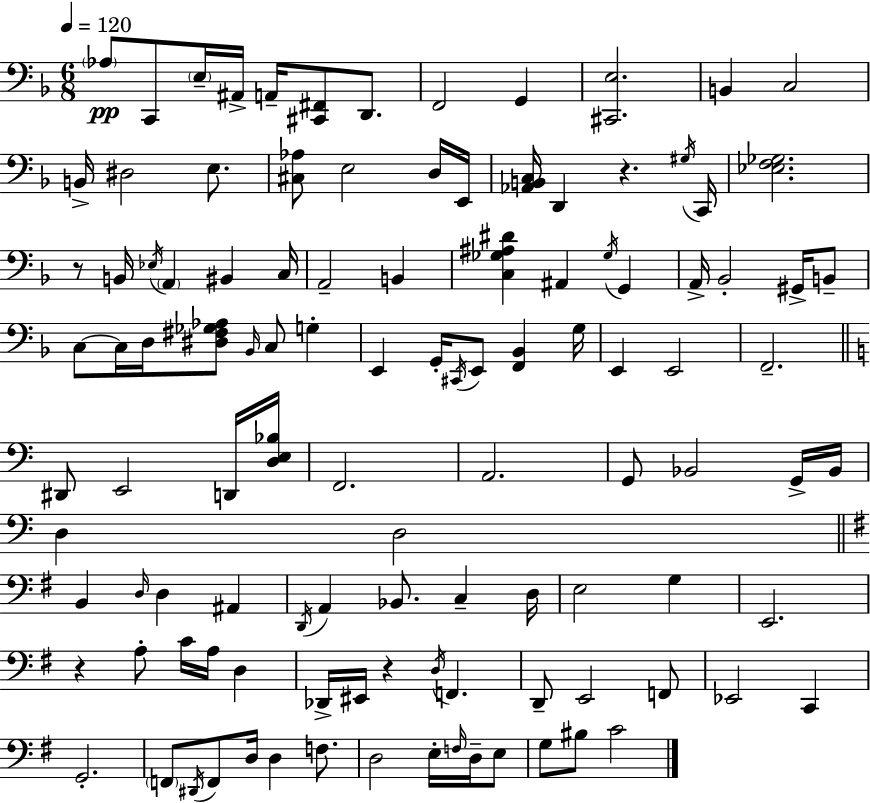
Ab3/e C2/e E3/s A#2/s A2/s [C#2,F#2]/e D2/e. F2/h G2/q [C#2,E3]/h. B2/q C3/h B2/s D#3/h E3/e. [C#3,Ab3]/e E3/h D3/s E2/s [Ab2,B2,C3]/s D2/q R/q. {G#3/s} C2/s [Eb3,F3,Gb3]/h. R/e B2/s {Eb3/s} A2/q B#2/q C3/s A2/h B2/q [C3,Gb3,A#3,D#4]/q A#2/q {Gb3/s} G2/q A2/s Bb2/h G#2/s B2/e C3/e C3/s D3/s [D#3,F#3,Gb3,Ab3]/e {Bb2/s} C3/e G3/q E2/q G2/s {C#2/s} E2/e [F2,Bb2]/q G3/s E2/q E2/h F2/h. D#2/e E2/h D2/s [D3,E3,Bb3]/s F2/h. A2/h. G2/e Bb2/h G2/s Bb2/s D3/q D3/h B2/q {D3/s} D3/q A#2/q {D2/s} A2/q Bb2/e. C3/q D3/s E3/h G3/q E2/h. R/q A3/e C4/s A3/s D3/q Db2/s E#2/s R/q {D3/s} F2/q. D2/e E2/h F2/e Eb2/h C2/q G2/h. F2/e {D#2/s} F2/e D3/s D3/q F3/e. D3/h E3/s {F3/s} D3/s E3/e G3/e B#3/e C4/h